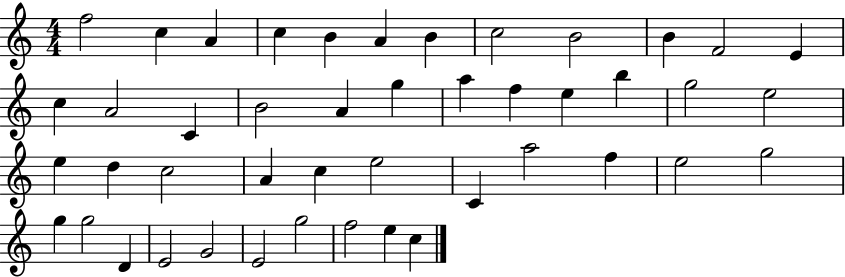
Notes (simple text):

F5/h C5/q A4/q C5/q B4/q A4/q B4/q C5/h B4/h B4/q F4/h E4/q C5/q A4/h C4/q B4/h A4/q G5/q A5/q F5/q E5/q B5/q G5/h E5/h E5/q D5/q C5/h A4/q C5/q E5/h C4/q A5/h F5/q E5/h G5/h G5/q G5/h D4/q E4/h G4/h E4/h G5/h F5/h E5/q C5/q